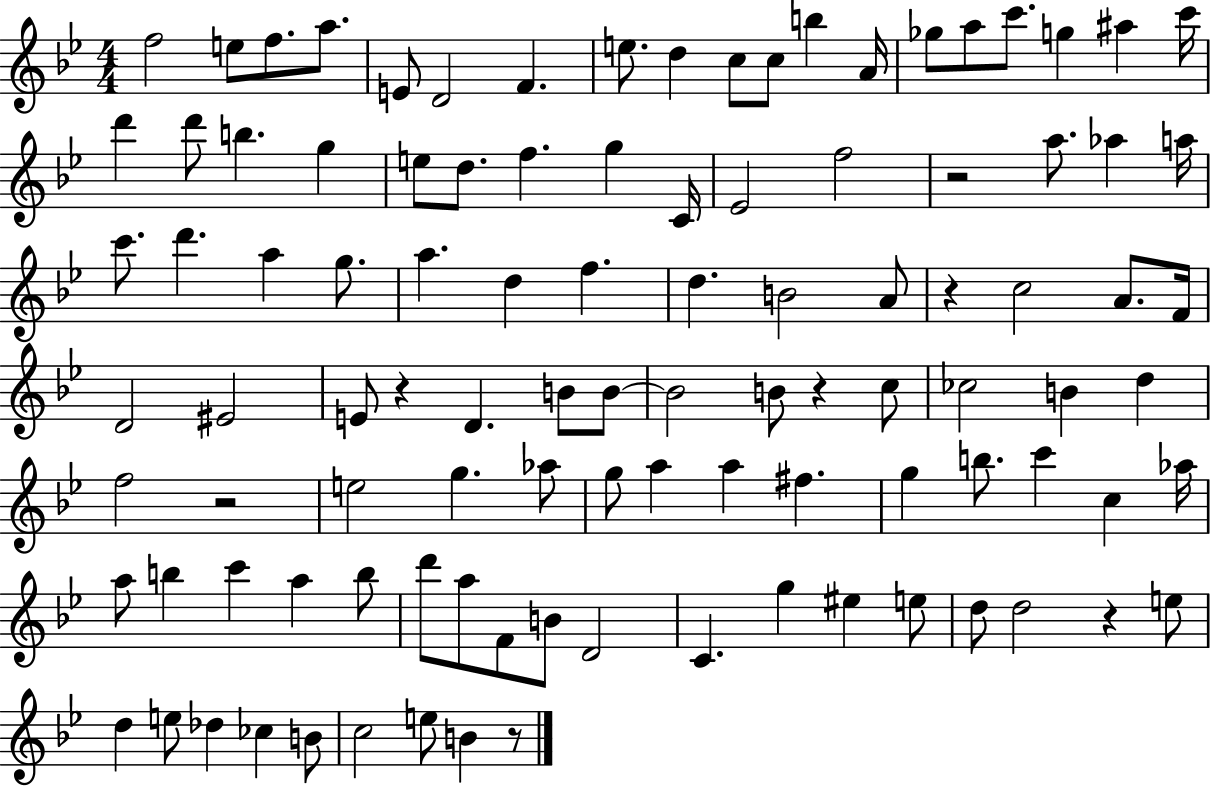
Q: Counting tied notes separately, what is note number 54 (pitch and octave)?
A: B4